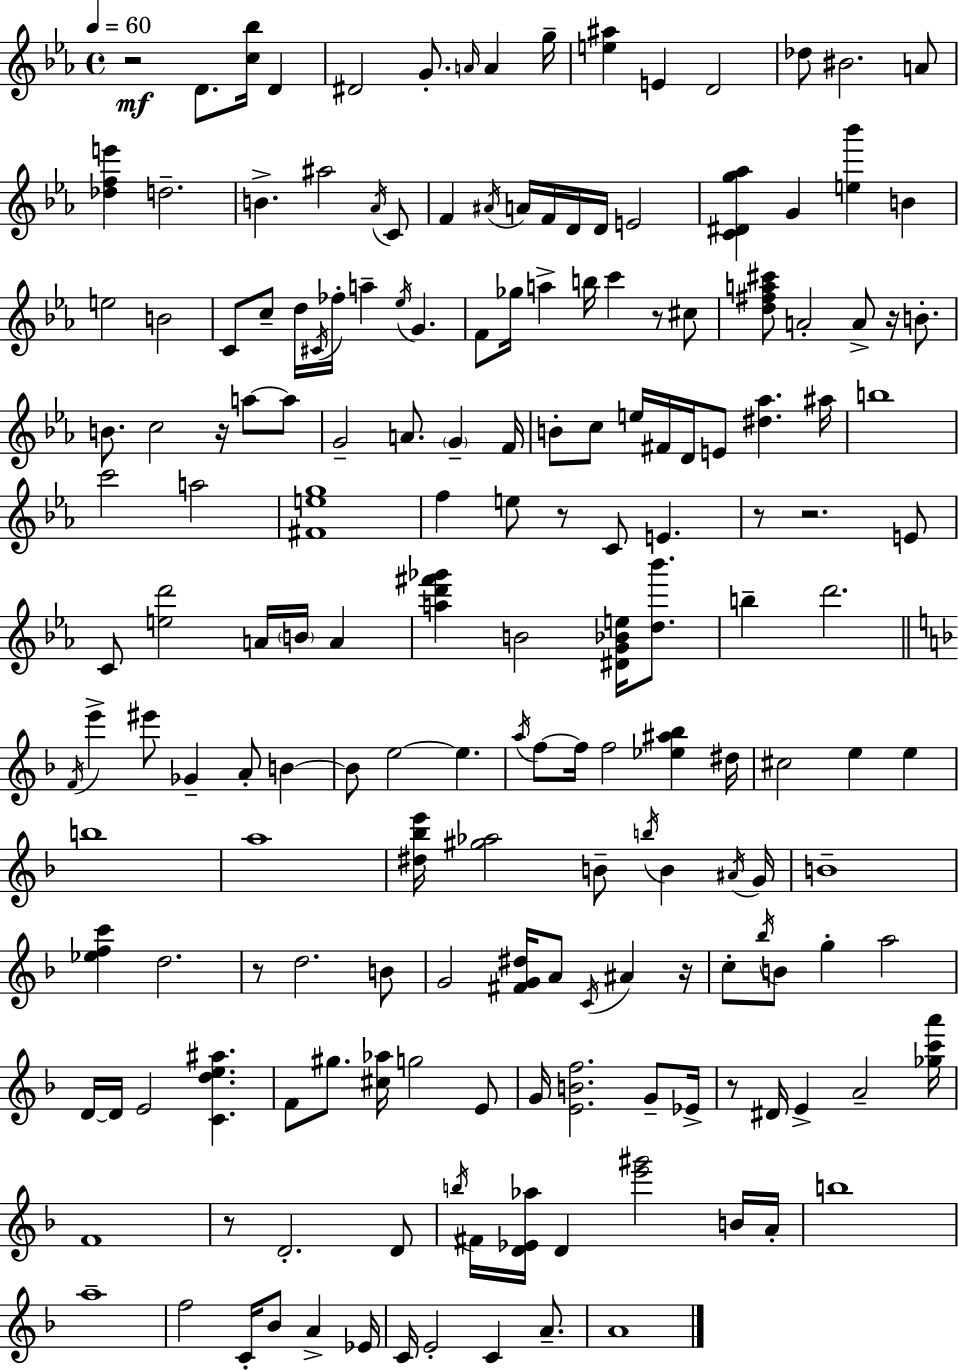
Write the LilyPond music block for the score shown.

{
  \clef treble
  \time 4/4
  \defaultTimeSignature
  \key ees \major
  \tempo 4 = 60
  r2\mf d'8. <c'' bes''>16 d'4 | dis'2 g'8.-. \grace { a'16 } a'4 g''16-- | <e'' ais''>4 e'4 d'2 | des''8 bis'2. a'8 | \break <des'' f'' e'''>4 d''2.-- | b'4.-> ais''2 \acciaccatura { aes'16 } c'8 | f'4 \acciaccatura { ais'16 } a'16 f'16 d'16 d'16 e'2 | <c' dis' g'' aes''>4 g'4 <e'' bes'''>4 b'4 | \break e''2 b'2 | c'8 c''8-- d''16 \acciaccatura { cis'16 } fes''16-. a''4-- \acciaccatura { ees''16 } g'4. | f'8 ges''16 a''4-> b''16 c'''4 r8 cis''8 | <d'' fis'' a'' cis'''>8 a'2-. a'8-> r16 b'8.-. | \break b'8. c''2 r16 a''8~ a''8 | g'2-- a'8. \parenthesize g'4-- f'16 | b'8-. c''8 e''16 fis'16 d'16 e'8 <dis'' aes''>4. ais''16 | b''1 | \break c'''2 a''2 | <fis' e'' g''>1 | f''4 e''8 r8 c'8 e'4. | r8 r2. e'8 | \break c'8 <e'' d'''>2 a'16 \parenthesize b'16 a'4 | <a'' d''' fis''' ges'''>4 b'2 <dis' g' bes' e''>16 <d'' bes'''>8. | b''4-- d'''2. | \bar "||" \break \key f \major \acciaccatura { f'16 } e'''4-> eis'''8 ges'4-- a'8-. b'4~ | b'8 e''2~ e''4. | \acciaccatura { a''16 } f''8~ f''16 f''2 <ees'' ais'' bes''>4 dis''16 | cis''2 e''4 e''4 | \break b''1 | a''1 | <dis'' bes'' e'''>16 <gis'' aes''>2 b'8-- \acciaccatura { b''16 } b'4 \acciaccatura { ais'16 } g'16 | b'1-- | \break <ees'' f'' c'''>4 d''2. | r8 d''2. b'8 | g'2 <fis' g' dis''>16 a'8 \acciaccatura { c'16 } ais'4 r16 | c''8-. \acciaccatura { bes''16 } b'8 g''4-. a''2 | \break d'16~ d'16 e'2 <c' d'' e'' ais''>4. | f'8 gis''8. <cis'' aes''>16 g''2 e'8 | g'16 <e' b' f''>2. g'8-- ees'16-> | r8 dis'16 e'4-> a'2-- <ges'' c''' a'''>16 | \break f'1 | r8 d'2.-. d'8 | \acciaccatura { b''16 } fis'16 <d' ees' aes''>16 d'4 <e''' gis'''>2 b'16 a'16-. | b''1 | \break a''1-- | f''2 c'16-. bes'8 a'4-> ees'16 | c'16 e'2-. c'4 a'8.-- | a'1 | \break \bar "|."
}